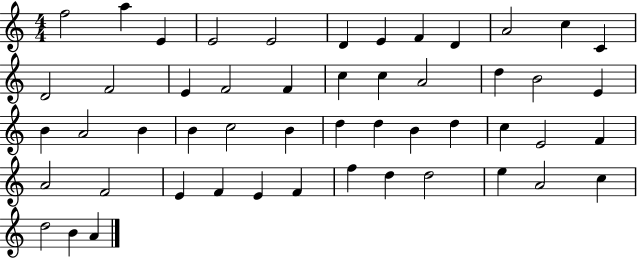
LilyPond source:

{
  \clef treble
  \numericTimeSignature
  \time 4/4
  \key c \major
  f''2 a''4 e'4 | e'2 e'2 | d'4 e'4 f'4 d'4 | a'2 c''4 c'4 | \break d'2 f'2 | e'4 f'2 f'4 | c''4 c''4 a'2 | d''4 b'2 e'4 | \break b'4 a'2 b'4 | b'4 c''2 b'4 | d''4 d''4 b'4 d''4 | c''4 e'2 f'4 | \break a'2 f'2 | e'4 f'4 e'4 f'4 | f''4 d''4 d''2 | e''4 a'2 c''4 | \break d''2 b'4 a'4 | \bar "|."
}